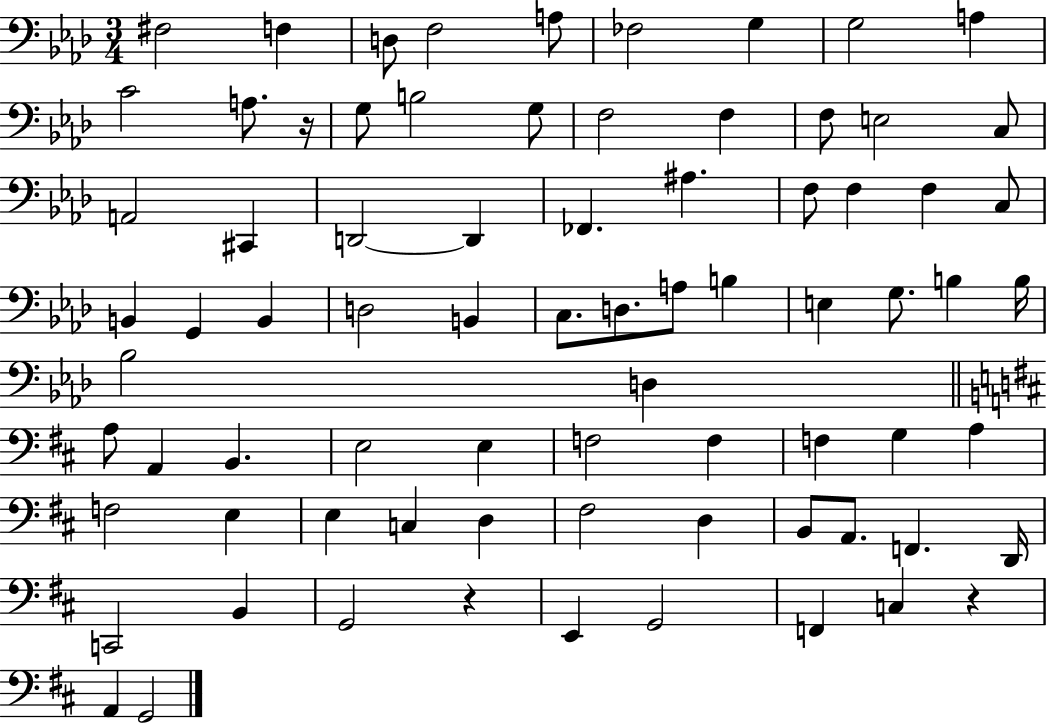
{
  \clef bass
  \numericTimeSignature
  \time 3/4
  \key aes \major
  fis2 f4 | d8 f2 a8 | fes2 g4 | g2 a4 | \break c'2 a8. r16 | g8 b2 g8 | f2 f4 | f8 e2 c8 | \break a,2 cis,4 | d,2~ d,4 | fes,4. ais4. | f8 f4 f4 c8 | \break b,4 g,4 b,4 | d2 b,4 | c8. d8. a8 b4 | e4 g8. b4 b16 | \break bes2 d4 | \bar "||" \break \key b \minor a8 a,4 b,4. | e2 e4 | f2 f4 | f4 g4 a4 | \break f2 e4 | e4 c4 d4 | fis2 d4 | b,8 a,8. f,4. d,16 | \break c,2 b,4 | g,2 r4 | e,4 g,2 | f,4 c4 r4 | \break a,4 g,2 | \bar "|."
}